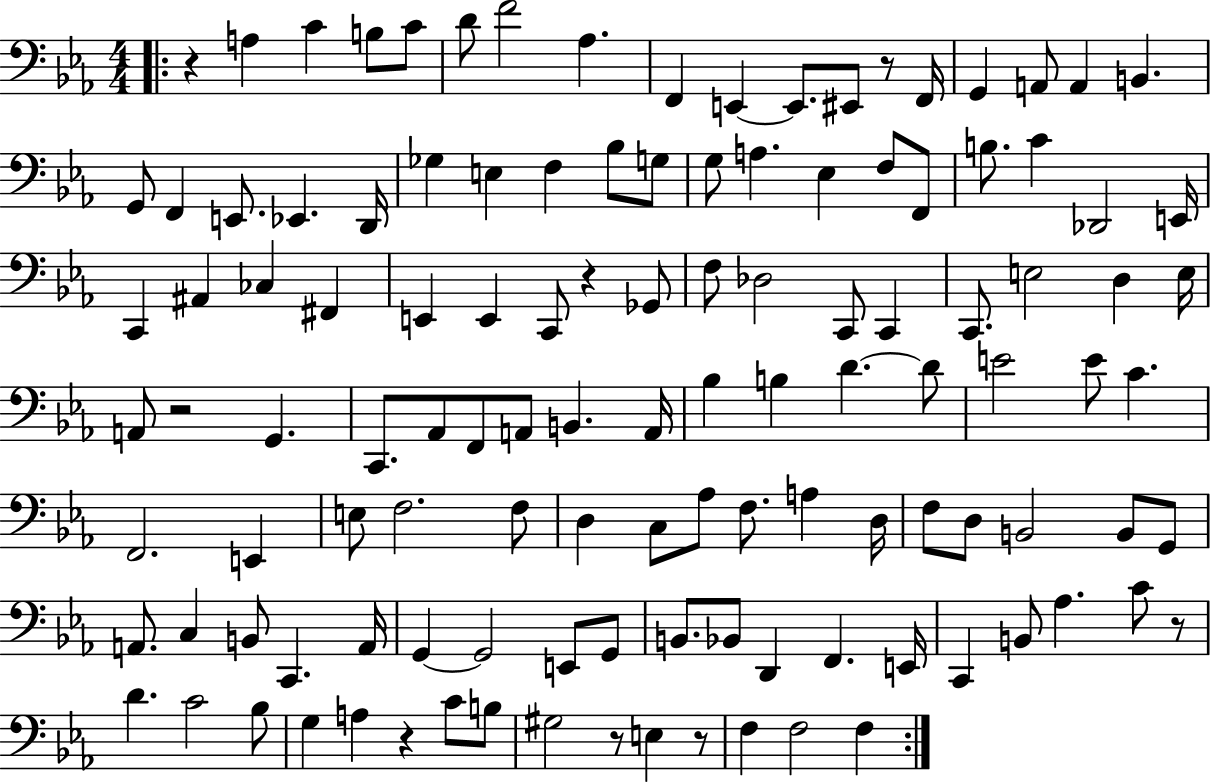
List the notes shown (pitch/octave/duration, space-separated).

R/q A3/q C4/q B3/e C4/e D4/e F4/h Ab3/q. F2/q E2/q E2/e. E#2/e R/e F2/s G2/q A2/e A2/q B2/q. G2/e F2/q E2/e. Eb2/q. D2/s Gb3/q E3/q F3/q Bb3/e G3/e G3/e A3/q. Eb3/q F3/e F2/e B3/e. C4/q Db2/h E2/s C2/q A#2/q Cb3/q F#2/q E2/q E2/q C2/e R/q Gb2/e F3/e Db3/h C2/e C2/q C2/e. E3/h D3/q E3/s A2/e R/h G2/q. C2/e. Ab2/e F2/e A2/e B2/q. A2/s Bb3/q B3/q D4/q. D4/e E4/h E4/e C4/q. F2/h. E2/q E3/e F3/h. F3/e D3/q C3/e Ab3/e F3/e. A3/q D3/s F3/e D3/e B2/h B2/e G2/e A2/e. C3/q B2/e C2/q. A2/s G2/q G2/h E2/e G2/e B2/e. Bb2/e D2/q F2/q. E2/s C2/q B2/e Ab3/q. C4/e R/e D4/q. C4/h Bb3/e G3/q A3/q R/q C4/e B3/e G#3/h R/e E3/q R/e F3/q F3/h F3/q